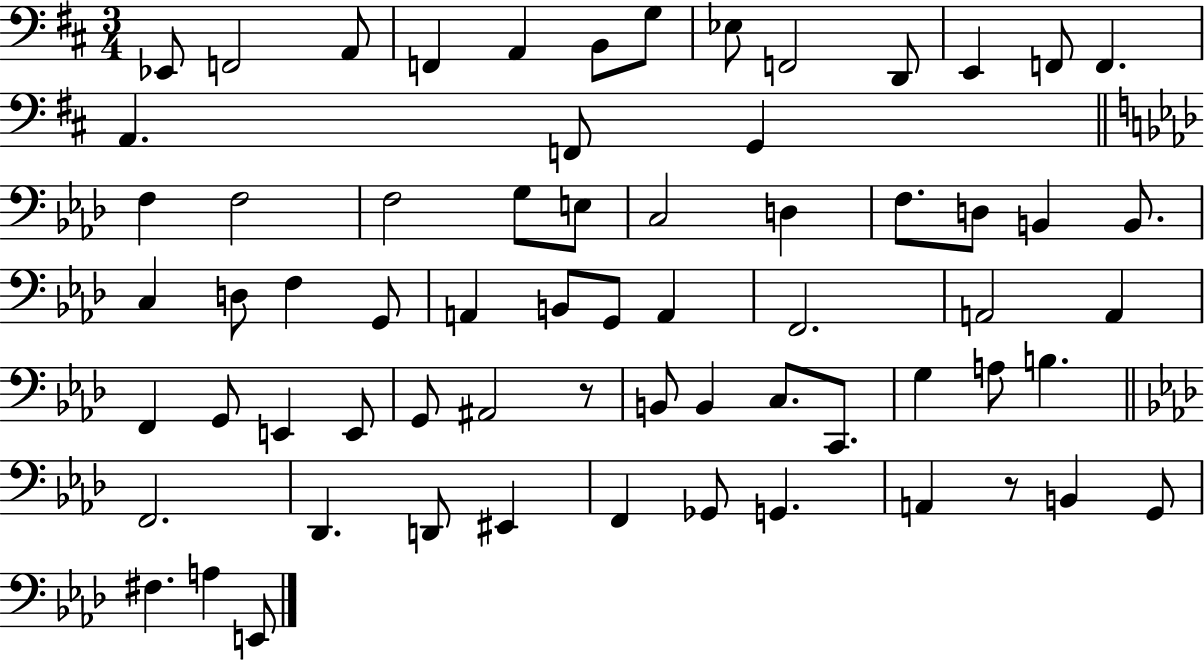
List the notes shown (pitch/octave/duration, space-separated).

Eb2/e F2/h A2/e F2/q A2/q B2/e G3/e Eb3/e F2/h D2/e E2/q F2/e F2/q. A2/q. F2/e G2/q F3/q F3/h F3/h G3/e E3/e C3/h D3/q F3/e. D3/e B2/q B2/e. C3/q D3/e F3/q G2/e A2/q B2/e G2/e A2/q F2/h. A2/h A2/q F2/q G2/e E2/q E2/e G2/e A#2/h R/e B2/e B2/q C3/e. C2/e. G3/q A3/e B3/q. F2/h. Db2/q. D2/e E#2/q F2/q Gb2/e G2/q. A2/q R/e B2/q G2/e F#3/q. A3/q E2/e